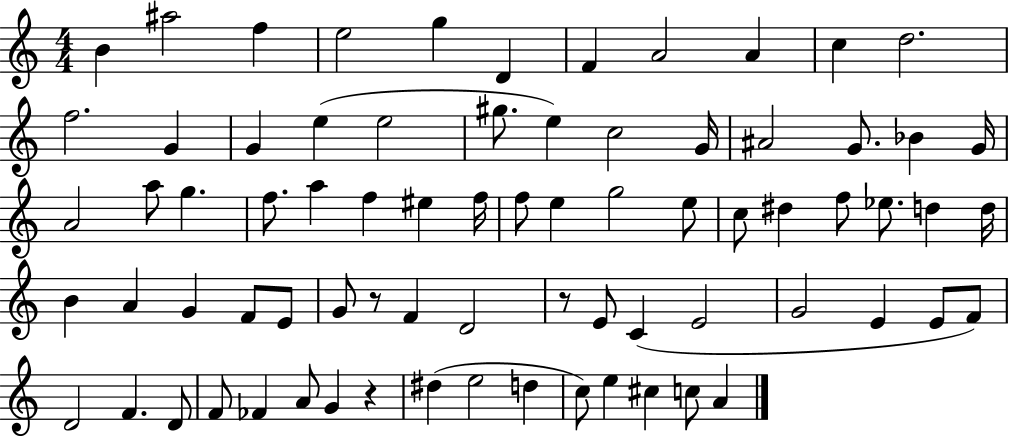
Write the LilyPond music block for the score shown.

{
  \clef treble
  \numericTimeSignature
  \time 4/4
  \key c \major
  b'4 ais''2 f''4 | e''2 g''4 d'4 | f'4 a'2 a'4 | c''4 d''2. | \break f''2. g'4 | g'4 e''4( e''2 | gis''8. e''4) c''2 g'16 | ais'2 g'8. bes'4 g'16 | \break a'2 a''8 g''4. | f''8. a''4 f''4 eis''4 f''16 | f''8 e''4 g''2 e''8 | c''8 dis''4 f''8 ees''8. d''4 d''16 | \break b'4 a'4 g'4 f'8 e'8 | g'8 r8 f'4 d'2 | r8 e'8 c'4( e'2 | g'2 e'4 e'8 f'8) | \break d'2 f'4. d'8 | f'8 fes'4 a'8 g'4 r4 | dis''4( e''2 d''4 | c''8) e''4 cis''4 c''8 a'4 | \break \bar "|."
}